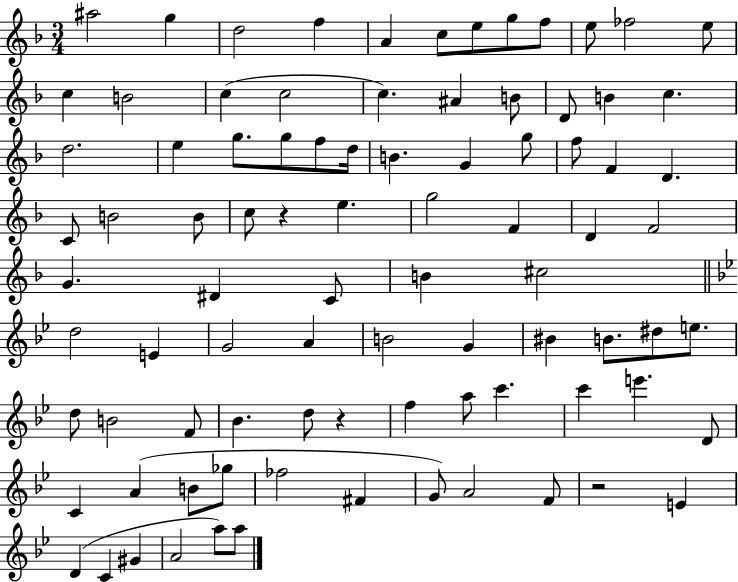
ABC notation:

X:1
T:
M:3/4
L:1/8
K:F
^a4 g2 | d4 f2 | A2 c e g f | e _f4 e |
c2 =B4 | (c2 c4 | c3) ^A2 =B | D =B2 c3 |
d6 | e2 g3/2 g f d/2 | =B3 G2 g | f F2 D3 |
C =B4 =B | c z2 e3 | g4 F2 | D2 F4 |
G3 ^D2 C | =B2 ^c4 ||
K:Gm
d4 =E2 | G4 A2 | =B4 G2 | ^B2 =B3/2 ^d =e3/2 |
d =B4 F | B3 d z2 | f2 a c'3 | c'2 =e'3 D |
C2 (A2 =B _g | _f4 ^F2 | G) A4 F | z4 =E2 |
(D2 C2 ^G2 | A4 a) a |]